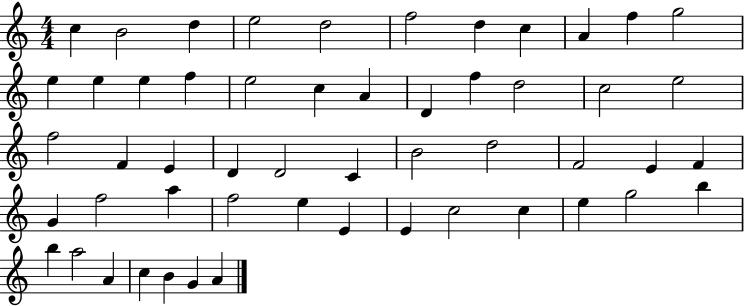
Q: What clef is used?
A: treble